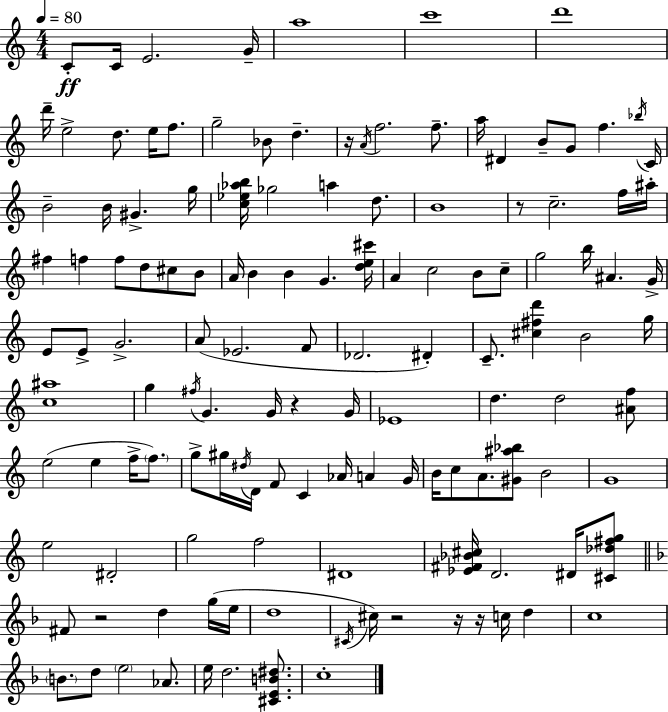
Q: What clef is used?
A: treble